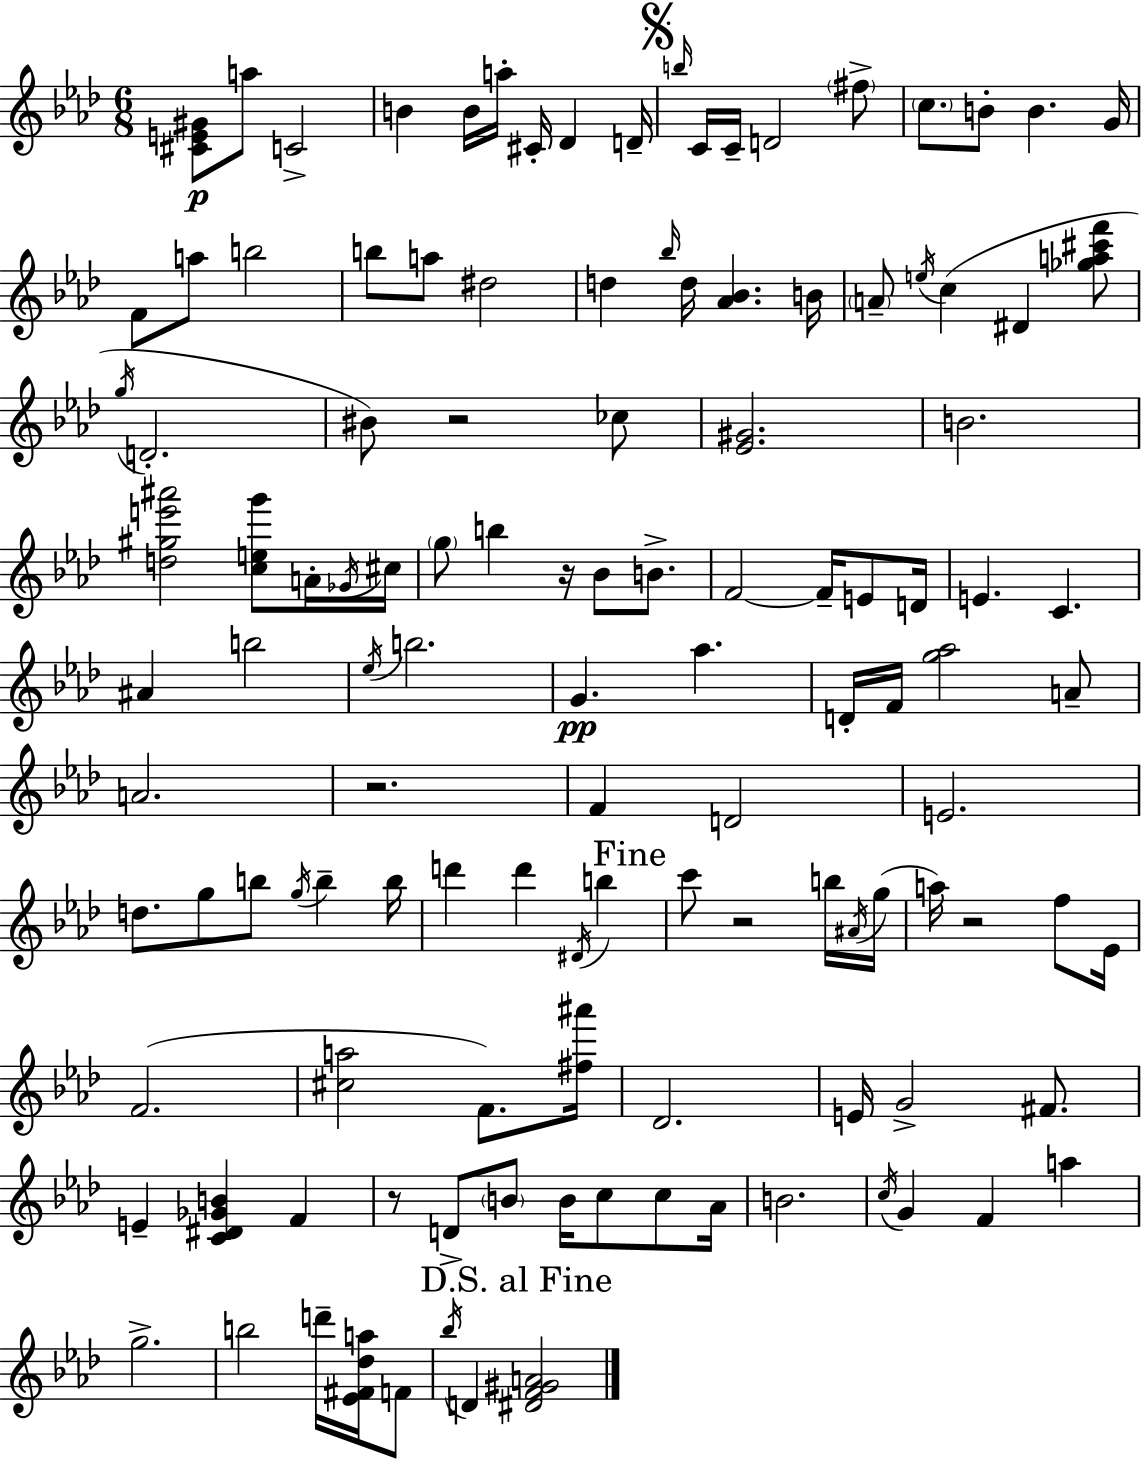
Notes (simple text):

[C#4,E4,G#4]/e A5/e C4/h B4/q B4/s A5/s C#4/s Db4/q D4/s {B5/s} C4/s C4/s D4/h F#5/e C5/e. B4/e B4/q. G4/s F4/e A5/e B5/h B5/e A5/e D#5/h D5/q {Bb5/s} D5/s [Ab4,Bb4]/q. B4/s A4/e {E5/s} C5/q D#4/q [Gb5,A5,C#6,F6]/e {G5/s} D4/h. B#4/e R/h Cb5/e [Eb4,G#4]/h. B4/h. [D5,G#5,E6,A#6]/h [C5,E5,G6]/e A4/s {Gb4/s} C#5/s G5/e B5/q R/s Bb4/e B4/e. F4/h F4/s E4/e D4/s E4/q. C4/q. A#4/q B5/h {Eb5/s} B5/h. G4/q. Ab5/q. D4/s F4/s [G5,Ab5]/h A4/e A4/h. R/h. F4/q D4/h E4/h. D5/e. G5/e B5/e {G5/s} B5/q B5/s D6/q D6/q {D#4/s} B5/q C6/e R/h B5/s {A#4/s} G5/s A5/s R/h F5/e Eb4/s F4/h. [C#5,A5]/h F4/e. [F#5,A#6]/s Db4/h. E4/s G4/h F#4/e. E4/q [C4,D#4,Gb4,B4]/q F4/q R/e D4/e B4/e B4/s C5/e C5/e Ab4/s B4/h. {C5/s} G4/q F4/q A5/q G5/h. B5/h D6/s [Eb4,F#4,Db5,A5]/s F4/e {Bb5/s} D4/q [D#4,F4,G#4,A4]/h